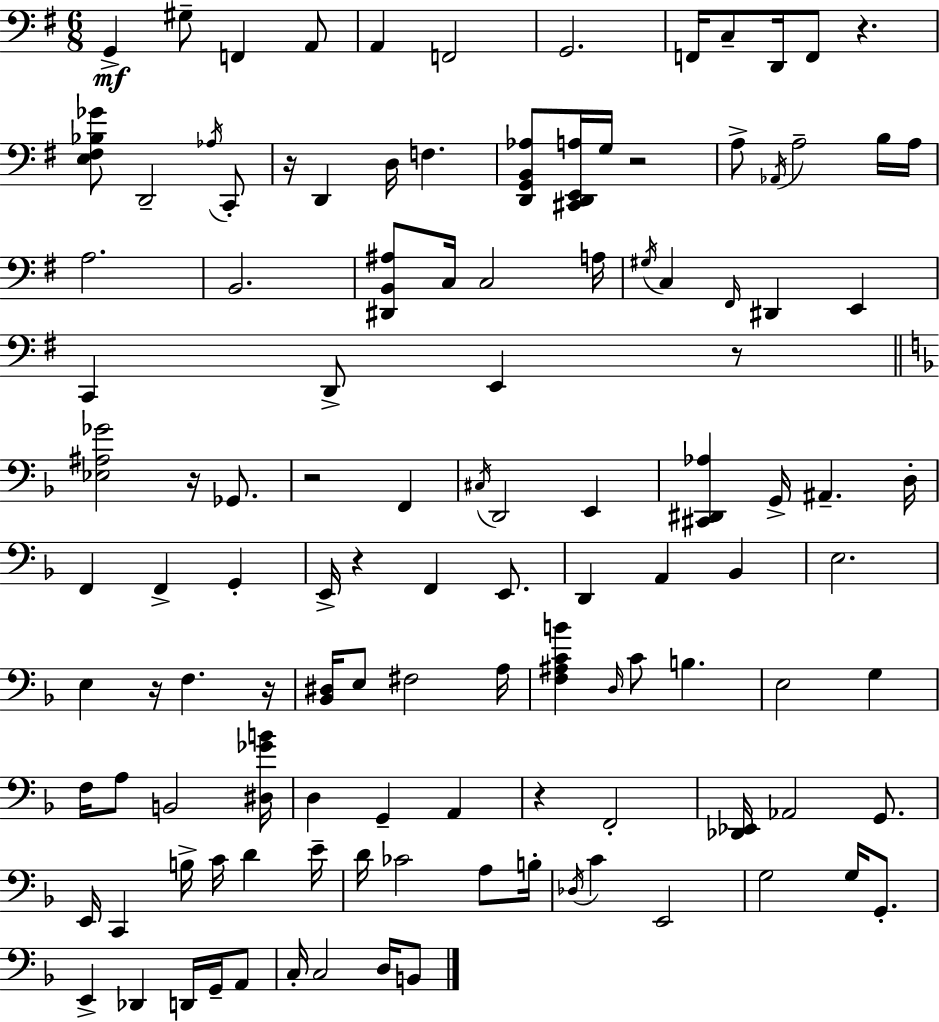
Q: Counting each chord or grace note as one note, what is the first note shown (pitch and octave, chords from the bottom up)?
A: G2